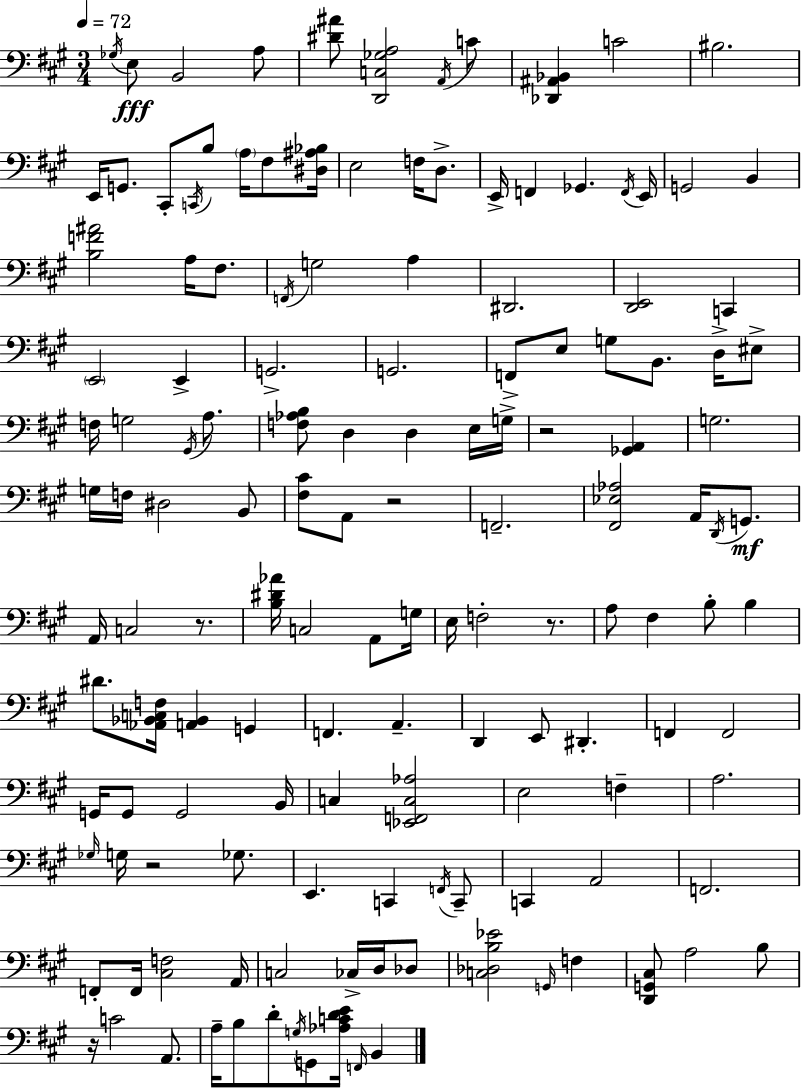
{
  \clef bass
  \numericTimeSignature
  \time 3/4
  \key a \major
  \tempo 4 = 72
  \acciaccatura { ges16 }\fff e8 b,2 a8 | <dis' ais'>8 <d, c ges a>2 \acciaccatura { a,16 } c'8 | <des, ais, bes,>4 c'2 | bis2. | \break e,16 g,8. cis,8-. \acciaccatura { c,16 } b8 \parenthesize a16 fis8 <dis ais bes>16 | e2 f16 d8.-> | e,16-> f,4 ges,4. \acciaccatura { f,16 } e,16 | g,2 b,4 | \break <b f' ais'>2 a16 fis8. | \acciaccatura { f,16 } g2 a4 | dis,2. | <d, e,>2 c,4 | \break \parenthesize e,2 e,4-> | g,2.-> | g,2. | f,8-> e8 g8 b,8. d16-> eis8-> | \break f16 g2 \acciaccatura { gis,16 } a8. | <f aes b>8 d4 d4 e16 g16-> | r2 <ges, a,>4 | g2. | \break g16 f16 dis2 b,8 | <fis cis'>8 a,8 r2 | f,2.-- | <fis, ees aes>2 a,16 \acciaccatura { d,16 } g,8.\mf | \break a,16 c2 r8. | <b dis' aes'>16 c2 a,8 g16 | e16 f2-. r8. | a8 fis4 b8-. b4 | \break dis'8. <aes, bes, c f>16 <a, bes,>4 g,4 | f,4. a,4.-- | d,4 e,8 dis,4.-. | f,4 f,2 | \break g,16 g,8 g,2 b,16 | c4 <ees, f, c aes>2 | e2 f4-- | a2. | \break \grace { ges16 } g16 r2 ges8. | e,4. c,4 \acciaccatura { f,16 } c,8-- | c,4 a,2 | f,2. | \break f,8-. f,16 <cis f>2 a,16 | c2 ces16-> d16 des8 | <c des b ees'>2 \grace { g,16 } f4 | <d, g, cis>8 a2 b8 | \break r16 c'2 a,8. | a16-- b8 d'8-. \acciaccatura { g16 } g,8 <aes c' d' e'>16 \grace { f,16 } b,4 | \bar "|."
}